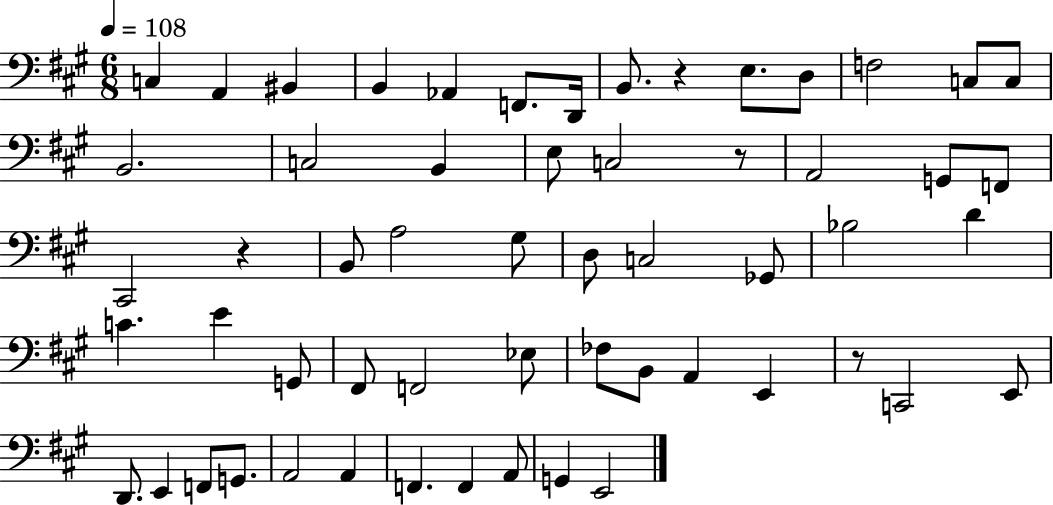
{
  \clef bass
  \numericTimeSignature
  \time 6/8
  \key a \major
  \tempo 4 = 108
  c4 a,4 bis,4 | b,4 aes,4 f,8. d,16 | b,8. r4 e8. d8 | f2 c8 c8 | \break b,2. | c2 b,4 | e8 c2 r8 | a,2 g,8 f,8 | \break cis,2 r4 | b,8 a2 gis8 | d8 c2 ges,8 | bes2 d'4 | \break c'4. e'4 g,8 | fis,8 f,2 ees8 | fes8 b,8 a,4 e,4 | r8 c,2 e,8 | \break d,8. e,4 f,8 g,8. | a,2 a,4 | f,4. f,4 a,8 | g,4 e,2 | \break \bar "|."
}